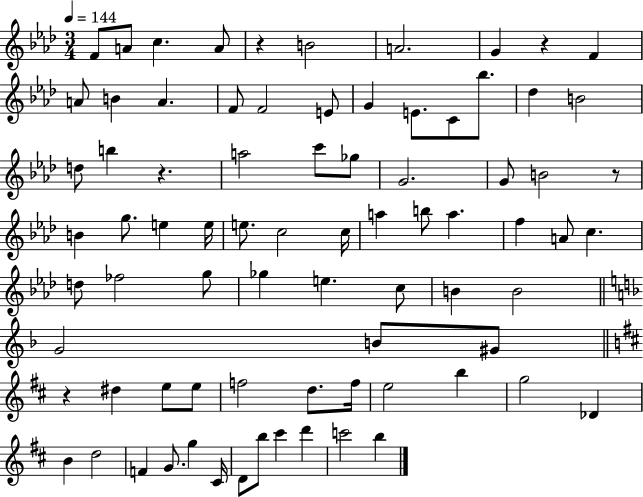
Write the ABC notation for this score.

X:1
T:
M:3/4
L:1/8
Q:1/4=144
K:Ab
F =A c3 =A | z2 =B4 | =A6 | G2 z2 F2 |
=A =B2 =A3 | F F4 =E | G2 =E3/2 C b3/2 | d2 =B4 |
=d =b2 z3 | =a4 c' _g | G6 | G =B4 z |
=B2 g3/2 =e2 =e/2 | =e3/2 c4 c/2 | =a2 =b =a3 | f2 =A c3 |
=d _f4 g | _g2 =e3 c | =B2 =B4 ||
K:Dm
G4 =B ^G ||
K:D
z2 ^d2 e e | =f4 d3/2 =f/2 | e4 b2 | g4 _D2 |
B2 d4 | =F2 G3/2 g2 C/2 | D b c'2 d'2 | =c'4 b2 |]